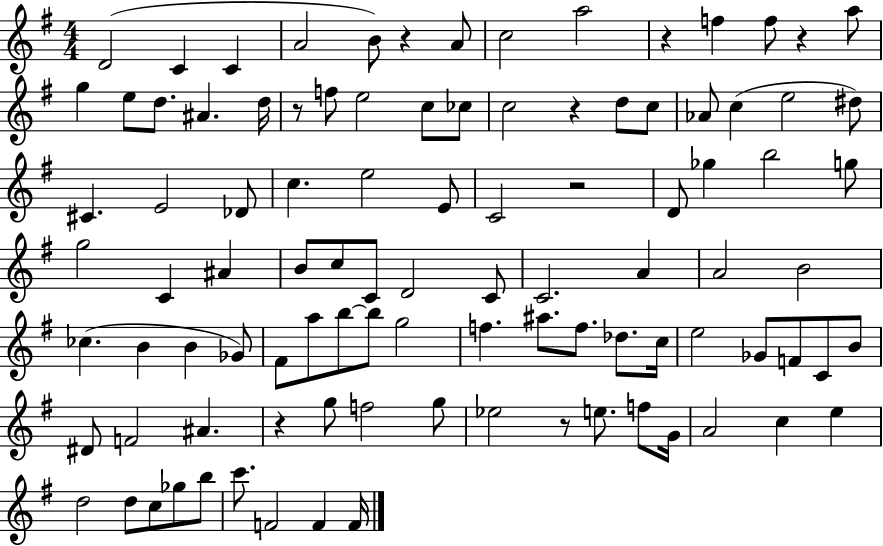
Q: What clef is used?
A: treble